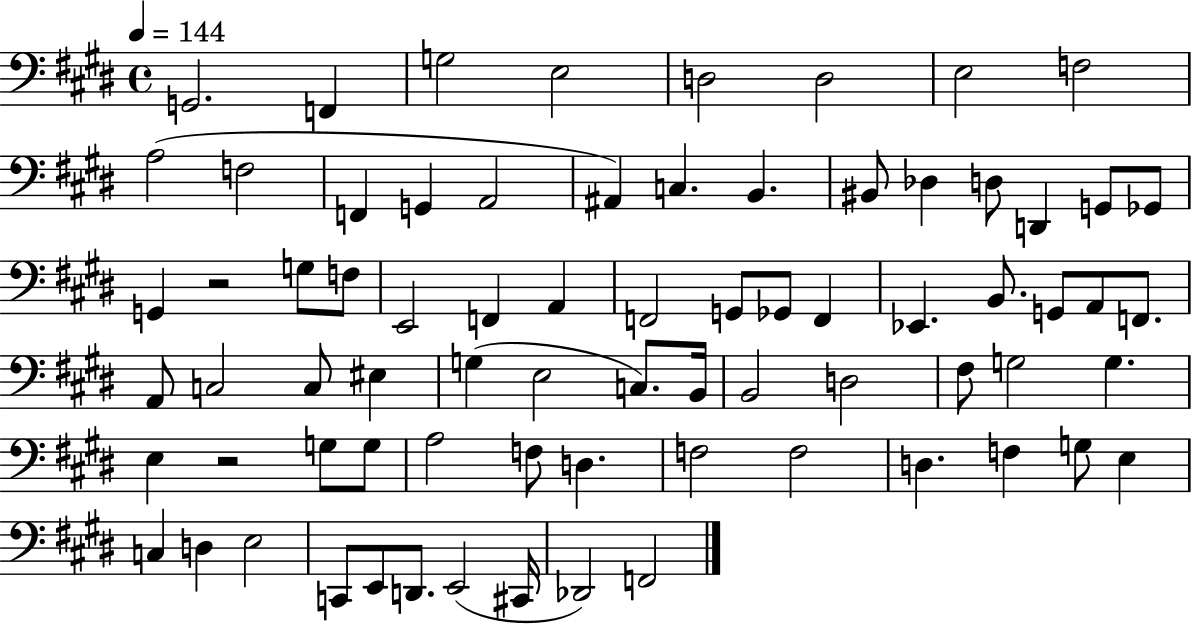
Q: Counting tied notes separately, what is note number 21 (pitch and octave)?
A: G2